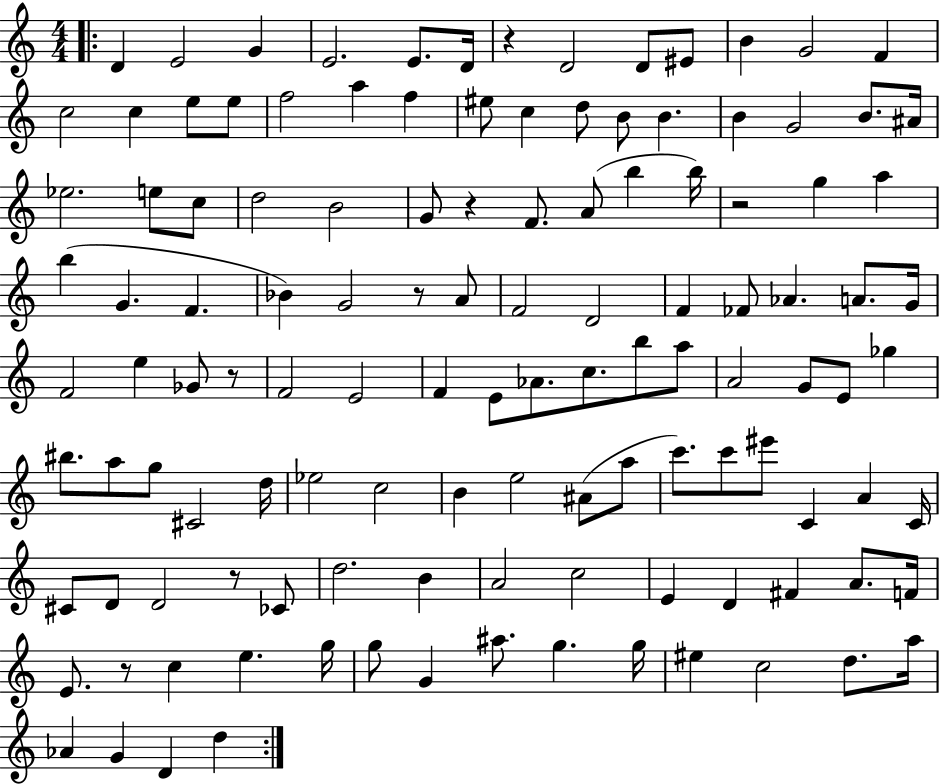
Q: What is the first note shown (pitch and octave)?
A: D4